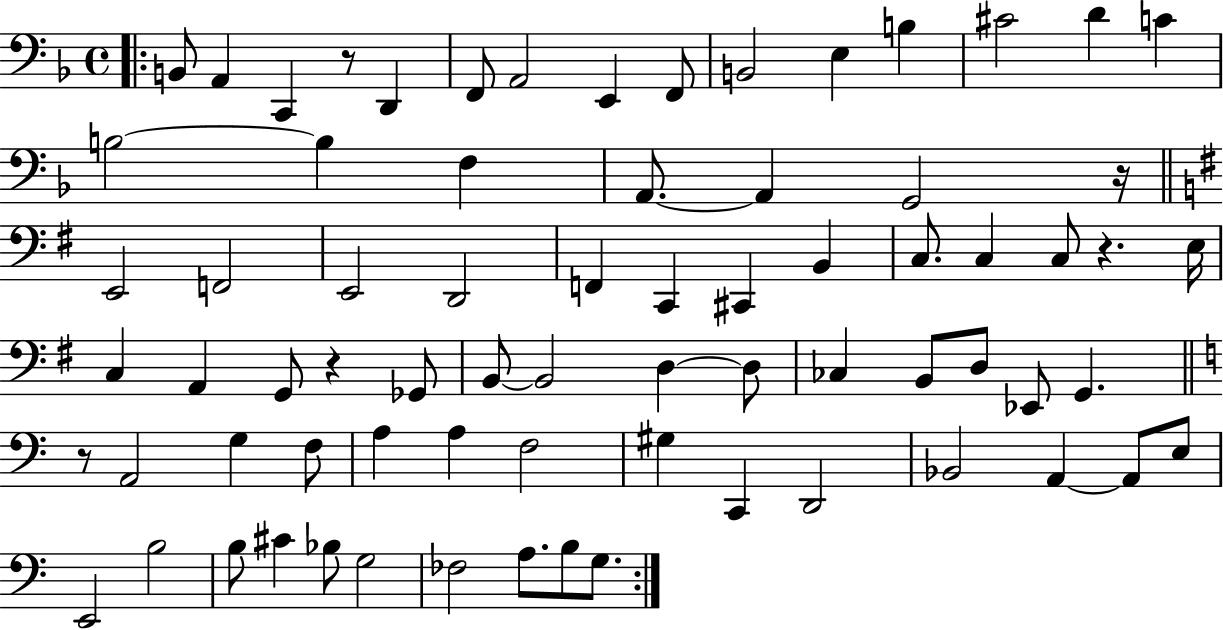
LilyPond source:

{
  \clef bass
  \time 4/4
  \defaultTimeSignature
  \key f \major
  \repeat volta 2 { \bar ".|:" b,8 a,4 c,4 r8 d,4 | f,8 a,2 e,4 f,8 | b,2 e4 b4 | cis'2 d'4 c'4 | \break b2~ b4 f4 | a,8.~ a,4 g,2 r16 | \bar "||" \break \key g \major e,2 f,2 | e,2 d,2 | f,4 c,4 cis,4 b,4 | c8. c4 c8 r4. e16 | \break c4 a,4 g,8 r4 ges,8 | b,8~ b,2 d4~ d8 | ces4 b,8 d8 ees,8 g,4. | \bar "||" \break \key c \major r8 a,2 g4 f8 | a4 a4 f2 | gis4 c,4 d,2 | bes,2 a,4~ a,8 e8 | \break e,2 b2 | b8 cis'4 bes8 g2 | fes2 a8. b8 g8. | }
}